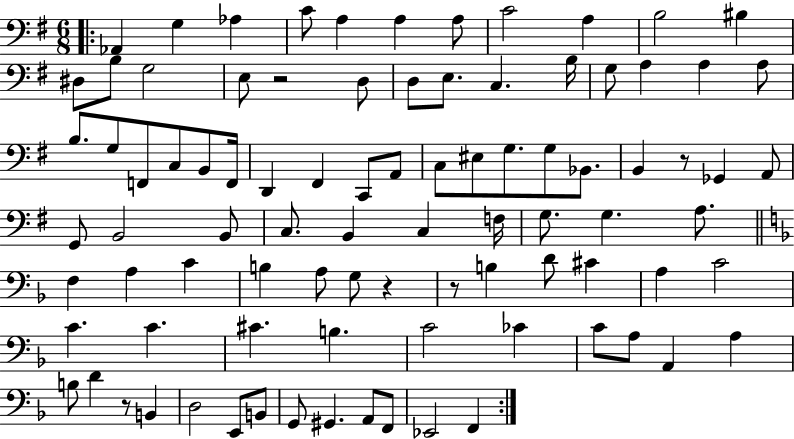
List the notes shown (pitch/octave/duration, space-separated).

Ab2/q G3/q Ab3/q C4/e A3/q A3/q A3/e C4/h A3/q B3/h B#3/q D#3/e B3/e G3/h E3/e R/h D3/e D3/e E3/e. C3/q. B3/s G3/e A3/q A3/q A3/e B3/e. G3/e F2/e C3/e B2/e F2/s D2/q F#2/q C2/e A2/e C3/e E#3/e G3/e. G3/e Bb2/e. B2/q R/e Gb2/q A2/e G2/e B2/h B2/e C3/e. B2/q C3/q F3/s G3/e. G3/q. A3/e. F3/q A3/q C4/q B3/q A3/e G3/e R/q R/e B3/q D4/e C#4/q A3/q C4/h C4/q. C4/q. C#4/q. B3/q. C4/h Cb4/q C4/e A3/e A2/q A3/q B3/e D4/q R/e B2/q D3/h E2/e B2/e G2/e G#2/q. A2/e F2/e Eb2/h F2/q